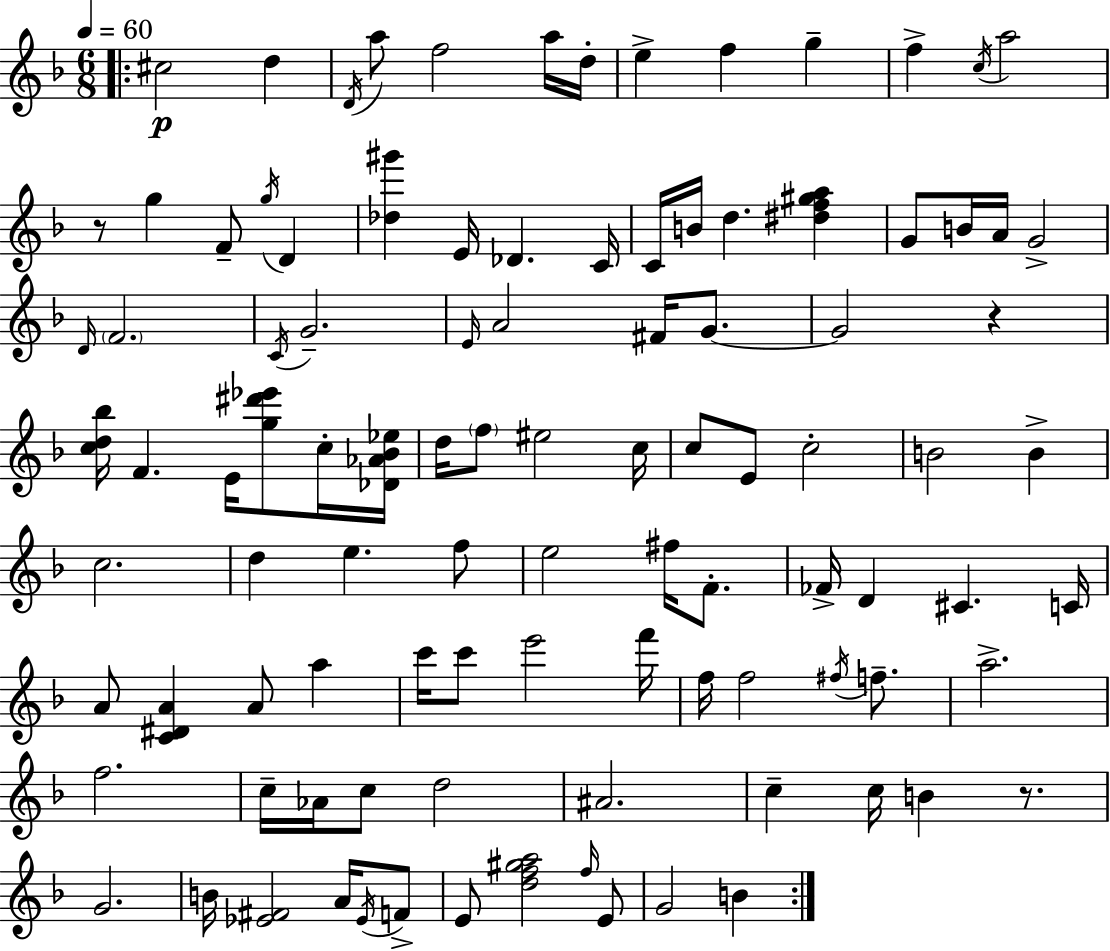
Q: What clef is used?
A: treble